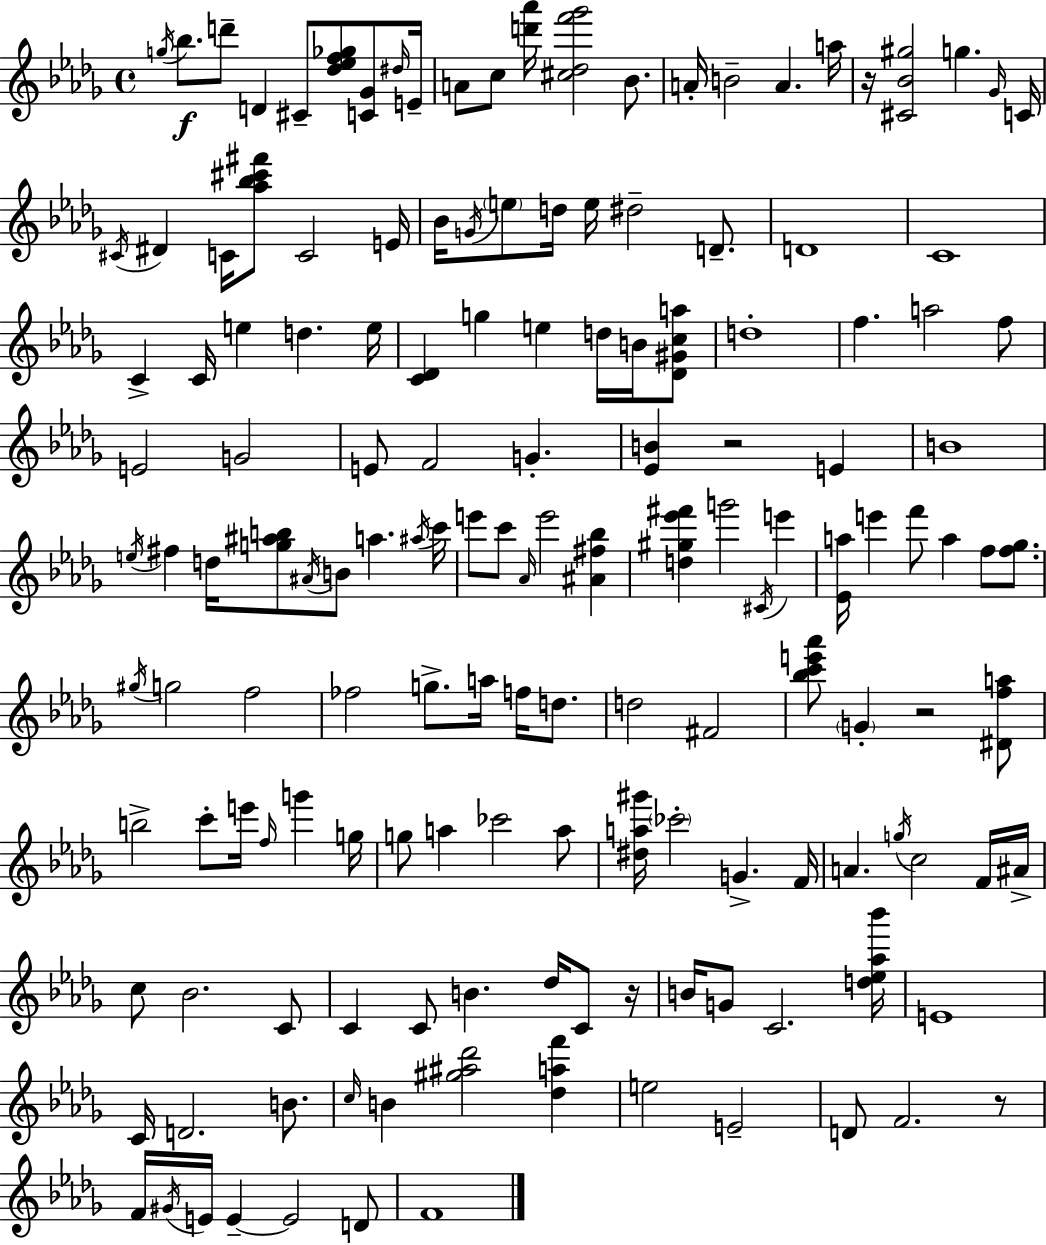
{G5/s} Bb5/e. D6/e D4/q C#4/e [Db5,Eb5,F5,Gb5]/e [C4,Gb4]/e {D#5/s} E4/s A4/e C5/e [D6,Ab6]/s [C#5,Db5,F6,Gb6]/h Bb4/e. A4/s B4/h A4/q. A5/s R/s [C#4,Bb4,G#5]/h G5/q. {Gb4/s} C4/s {C#4/s} D#4/q C4/s [Ab5,Bb5,C#6,F#6]/e C4/h E4/s Bb4/s {G4/s} E5/e D5/s E5/s D#5/h D4/e. D4/w C4/w C4/q C4/s E5/q D5/q. E5/s [C4,Db4]/q G5/q E5/q D5/s B4/s [Db4,G#4,C5,A5]/e D5/w F5/q. A5/h F5/e E4/h G4/h E4/e F4/h G4/q. [Eb4,B4]/q R/h E4/q B4/w {E5/s} F#5/q D5/s [G5,A#5,B5]/e {A#4/s} B4/e A5/q. {A#5/s} C6/s E6/e C6/e {Ab4/s} E6/h [A#4,F#5,Bb5]/q [D5,G#5,Eb6,F#6]/q G6/h {C#4/s} E6/q [Eb4,A5]/s E6/q F6/e A5/q F5/e [F5,Gb5]/e. {G#5/s} G5/h F5/h Fb5/h G5/e. A5/s F5/s D5/e. D5/h F#4/h [Bb5,C6,E6,Ab6]/e G4/q R/h [D#4,F5,A5]/e B5/h C6/e E6/s {F5/s} G6/q G5/s G5/e A5/q Cb6/h A5/e [D#5,A5,G#6]/s Cb6/h G4/q. F4/s A4/q. {G5/s} C5/h F4/s A#4/s C5/e Bb4/h. C4/e C4/q C4/e B4/q. Db5/s C4/e R/s B4/s G4/e C4/h. [D5,Eb5,Ab5,Bb6]/s E4/w C4/s D4/h. B4/e. {C5/s} B4/q [G#5,A#5,Db6]/h [Db5,A5,F6]/q E5/h E4/h D4/e F4/h. R/e F4/s {G#4/s} E4/s E4/q E4/h D4/e F4/w